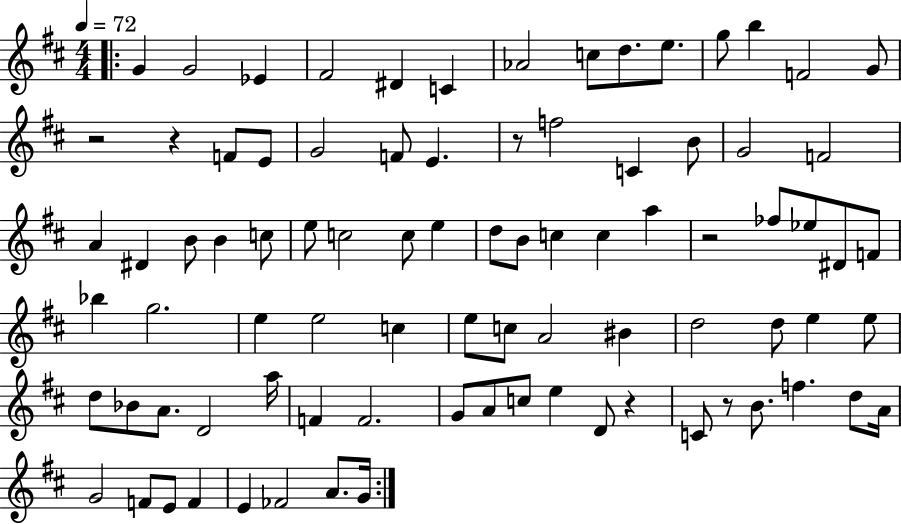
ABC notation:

X:1
T:
M:4/4
L:1/8
Q:1/4=72
K:D
|: G2 G4 _E2 | F4 ^D2 =C2 | _A4 =c d3/2 e3/2 | g b2 =F4 G |
z4 z2 =F E | G4 =F E3 | z =f4 =C2 B | G4 =F4 |
A2 ^D2 B B2 =c | e =c4 =c e2 | d B =c2 =c2 a2 | z4 _f _e ^D =F |
_b2 g6 | e2 e4 =c2 | e =c A4 ^B2 | d4 d e2 e |
d _B A3/2 D4 a/2 | =F2 =F6 | G A =c e2 D z2 | =C z B3/2 =f3 d A/2 |
G4 =F E =F2 | E2 _F4 A3/2 G/2 :|